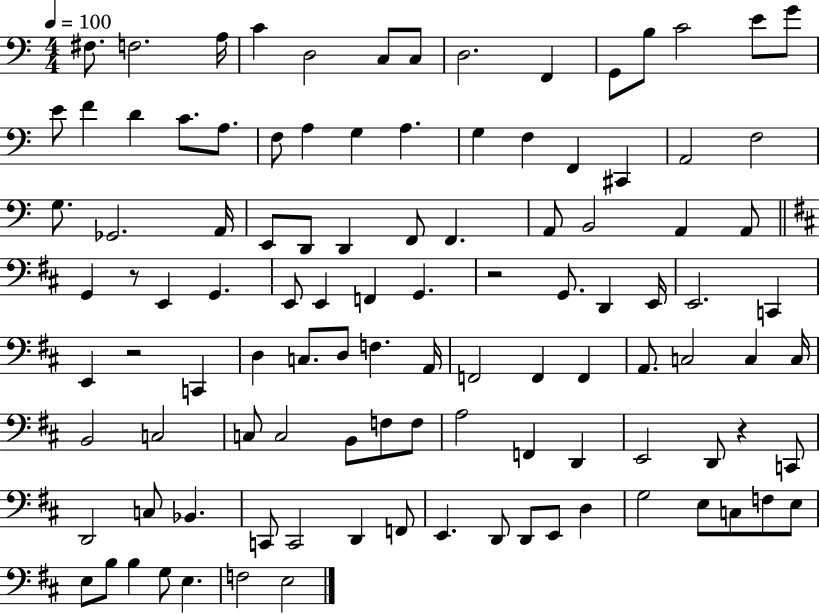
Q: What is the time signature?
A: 4/4